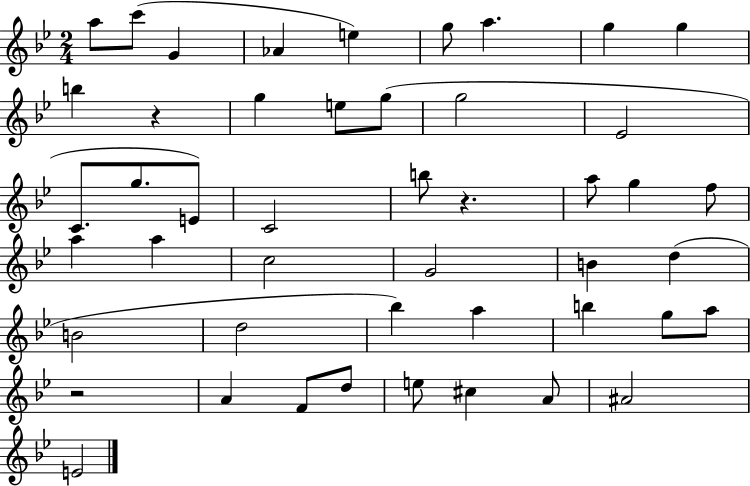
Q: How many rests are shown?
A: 3